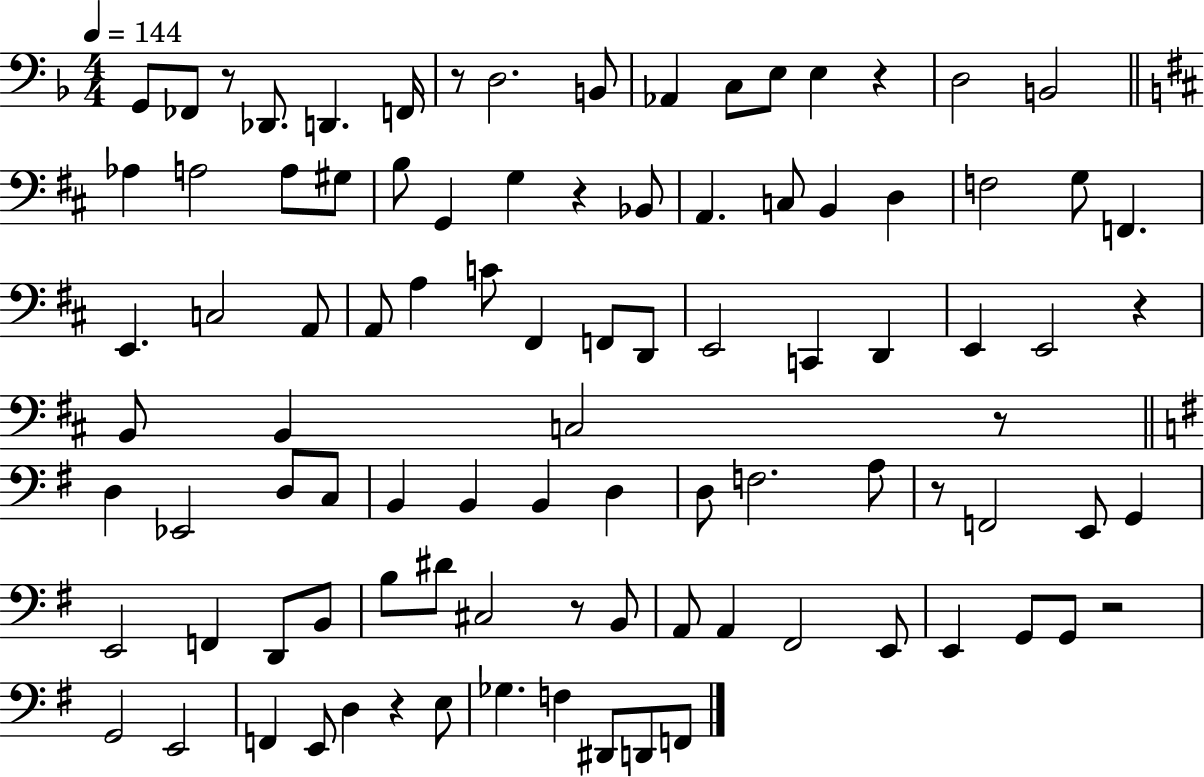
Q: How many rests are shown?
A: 10